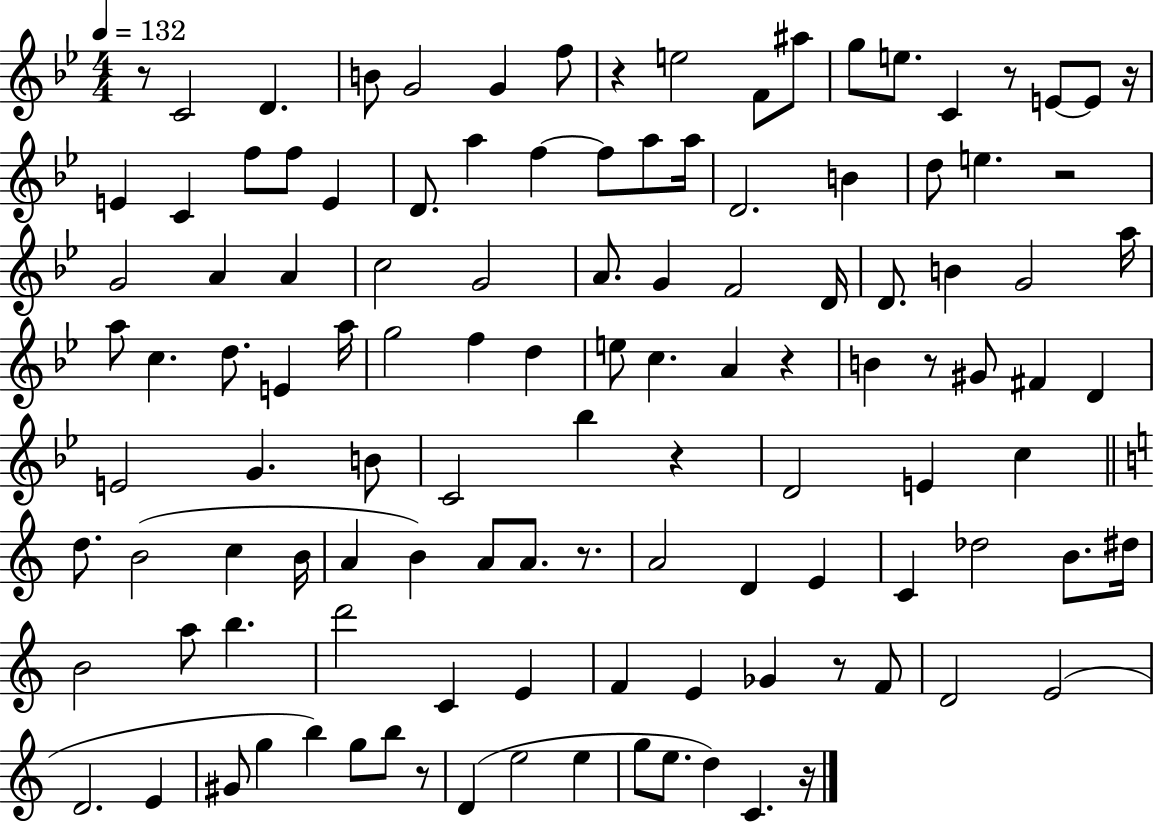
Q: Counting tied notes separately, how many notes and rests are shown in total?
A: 118